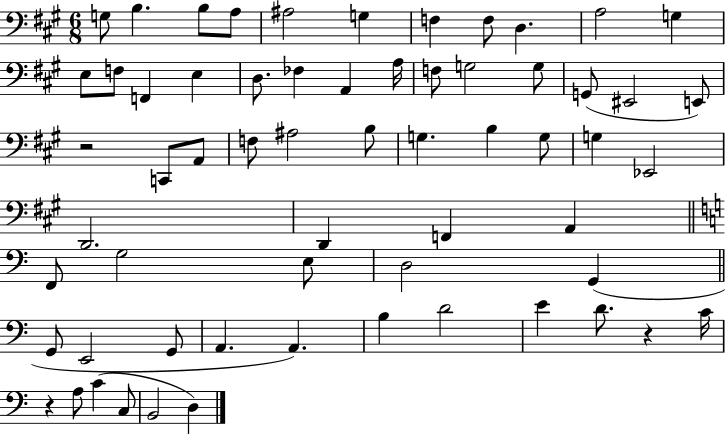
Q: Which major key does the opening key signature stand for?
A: A major